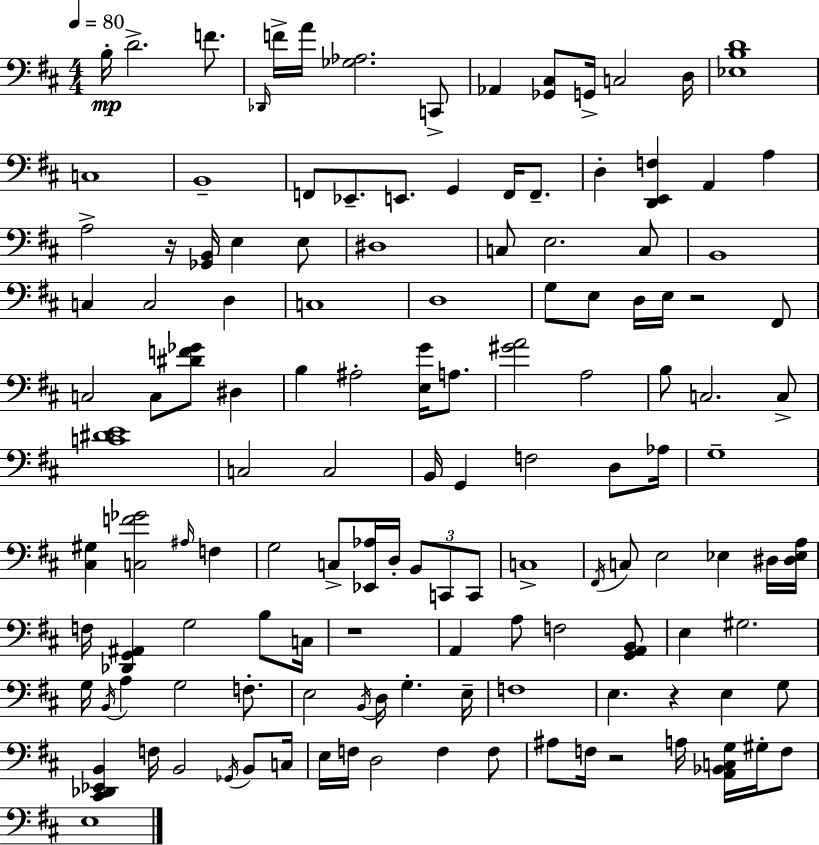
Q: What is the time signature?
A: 4/4